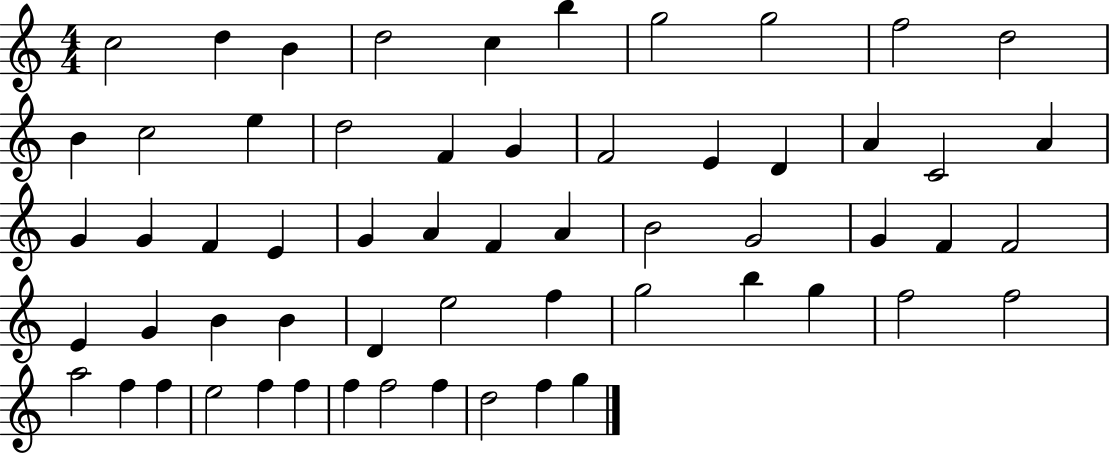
X:1
T:
M:4/4
L:1/8
K:C
c4 d2 B2 | d4 c2 b2 | g4 g4 | f4 d4 |
B2 c4 e2 | d4 F2 G2 | F4 E2 D2 | A2 C4 A2 |
G2 G2 F2 E2 | G2 A2 F2 A2 | B4 G4 | G2 F2 F4 |
E2 G2 B2 B2 | D2 e4 f2 | g4 b2 g2 | f4 f4 |
a4 f2 f2 | e4 f2 f2 | f2 f4 f2 | d4 f2 g2 |]